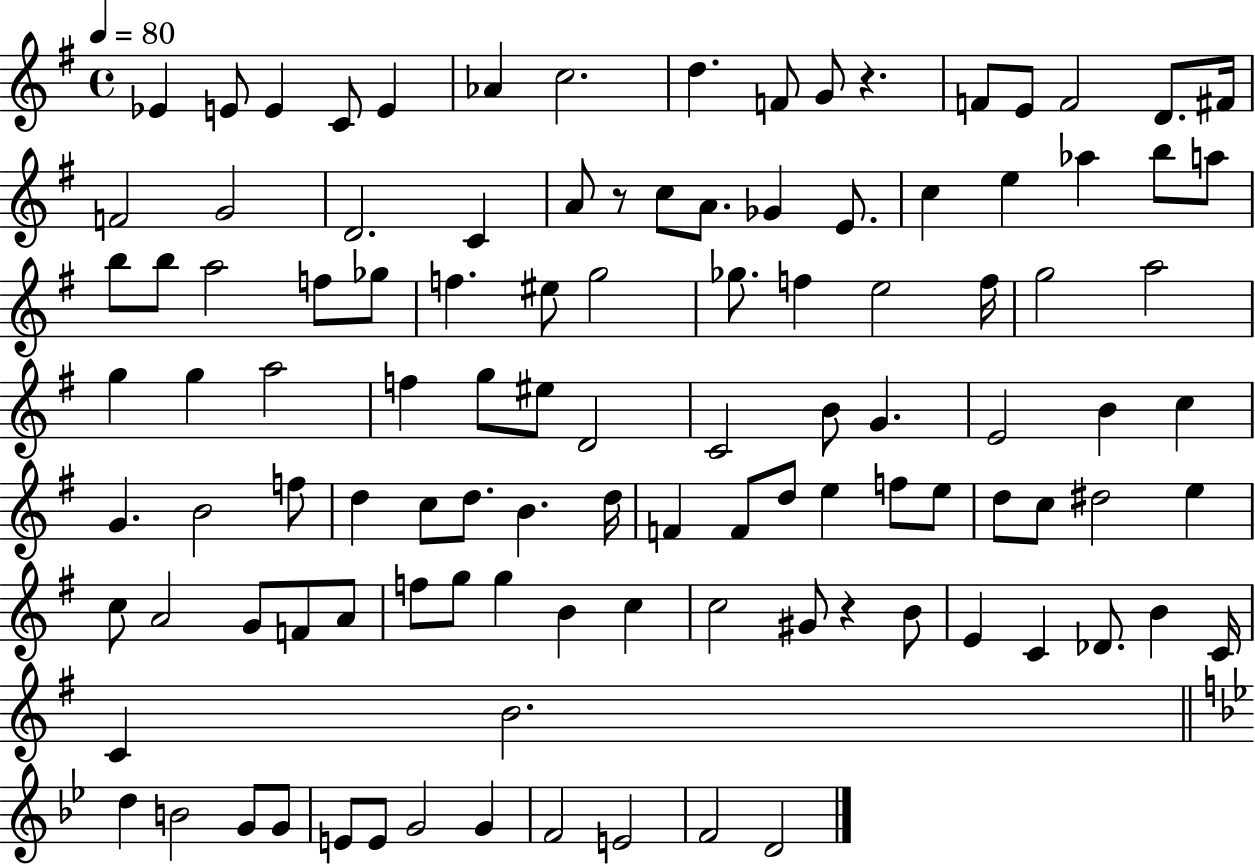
X:1
T:
M:C
L:1/8
Q:1/4=80
K:G
_E2 =E =E2 C =E2 | _A2 c6 | d3 =F G z3 | =F E =F4 D3/2 ^F/2 |
=F4 G4 | D6 C2 | A z c A3/2 _G2 E3/2 | c2 e2 _a2 b =a |
b b a4 =f _g | =f3 ^e g4 | _g3/2 =f2 e4 =f/2 | g4 a4 |
g2 g2 a4 | =f2 g ^e D4 | C4 B G3 | E4 B2 c2 |
G3 B4 =f | d2 c d3/2 B3 d/2 | =F2 =F d e2 =f e | d c ^d4 e2 |
c A4 G =F A | =f g g2 B2 c2 | c4 ^G z2 B | E2 C2 _D3/2 B2 C/2 |
C2 B6 ||
K:Bb
d2 =B4 G G | =E =E G4 G2 | F4 =E4 | F4 D4 |]